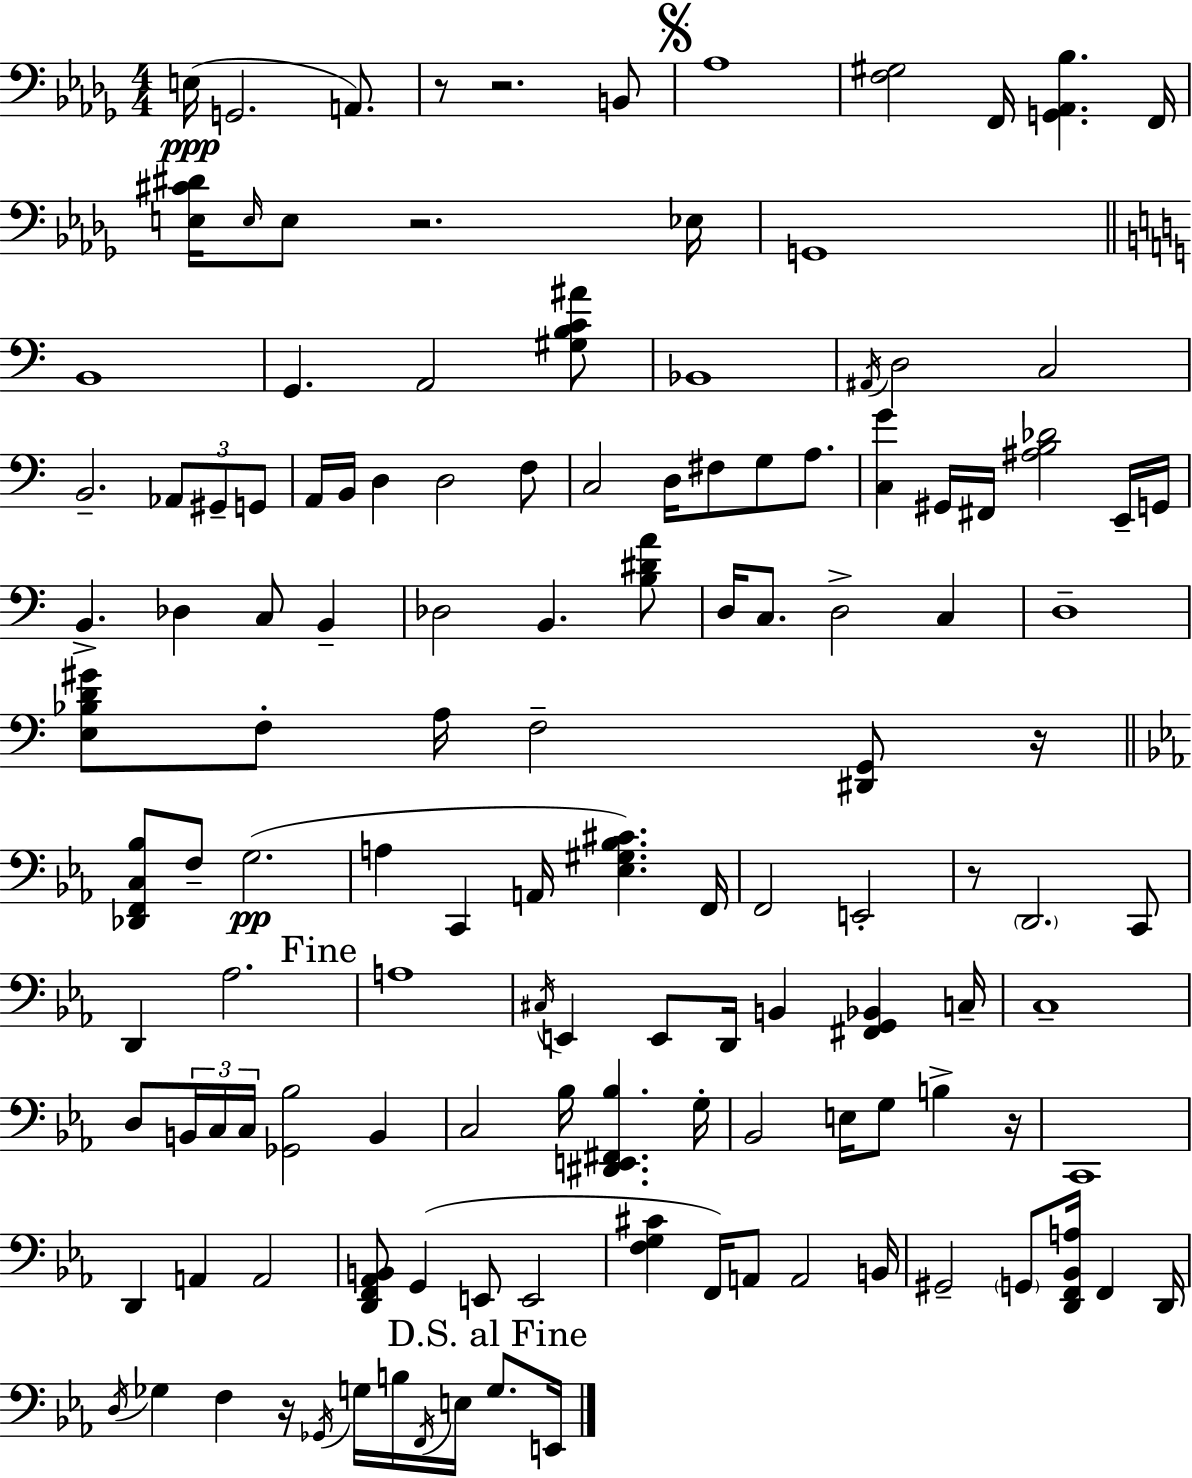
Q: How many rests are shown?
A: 7